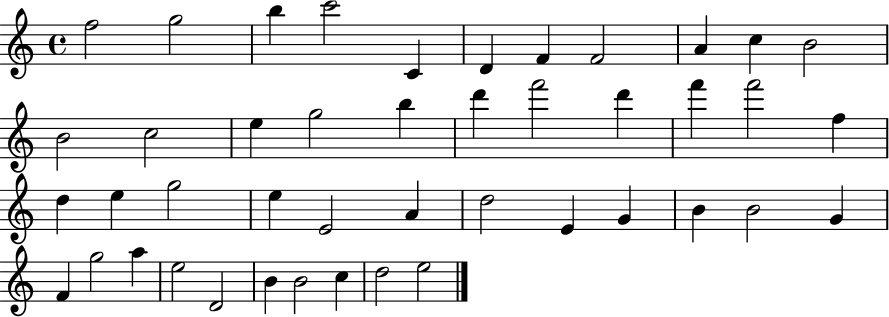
{
  \clef treble
  \time 4/4
  \defaultTimeSignature
  \key c \major
  f''2 g''2 | b''4 c'''2 c'4 | d'4 f'4 f'2 | a'4 c''4 b'2 | \break b'2 c''2 | e''4 g''2 b''4 | d'''4 f'''2 d'''4 | f'''4 f'''2 f''4 | \break d''4 e''4 g''2 | e''4 e'2 a'4 | d''2 e'4 g'4 | b'4 b'2 g'4 | \break f'4 g''2 a''4 | e''2 d'2 | b'4 b'2 c''4 | d''2 e''2 | \break \bar "|."
}